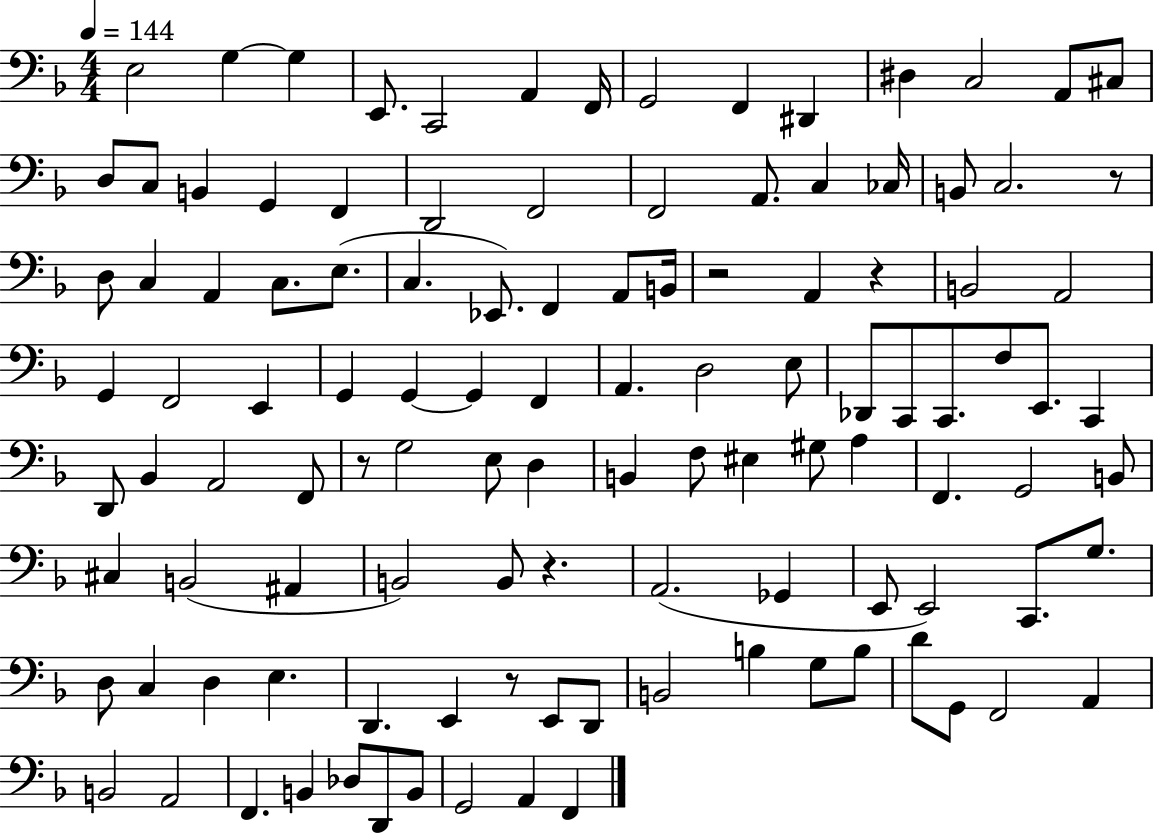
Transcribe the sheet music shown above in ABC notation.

X:1
T:
M:4/4
L:1/8
Q:1/4=144
K:F clef=bass
E,4 G,2- G,2 | E,,3/2 C,,4 A,,2 F,,/2 | G,,4 F,,2 ^D,,2 | ^D,2 C,4 A,, ^C, |
D, C, =B,,2 G,,2 F,,2 | D,,4 F,,4 | F,,4 A,,3/2 C,2 _C,/2 | =B,, C,6 z |
D, C,2 A,,2 C,3/2 (E,3/2 | C,3 _E,,3/2) F,,2 A,, =B,,/2 | z4 A,,2 z2 | =B,,4 A,,4 |
G,,2 F,,4 E,,2 | G,,2 G,,2- G,,2 F,,2 | A,,3 D,4 E, | _D,, C,, C,,3/2 F, E,,3/2 C,,2 |
D,, B,,2 A,,4 F,, | z G,4 E, D,2 | =B,,2 F, ^E,2 ^G, A,2 | F,,3 G,,4 =B,, |
^C,2 (=B,,4 ^A,,2 | =B,,4) =B,, z3 | (A,,6 _G,,2 | E,, E,,4) C,,3/2 G,3/2 |
D, C,2 D,2 E,3 | D,,3 E,,2 z E,, D,, | =B,,4 =B,2 G, =B, | D G,, F,,4 A,,2 |
=B,,4 A,,4 | F,,3 =B,,2 _D, =D,, =B,, | G,,4 A,,2 F,,2 |]